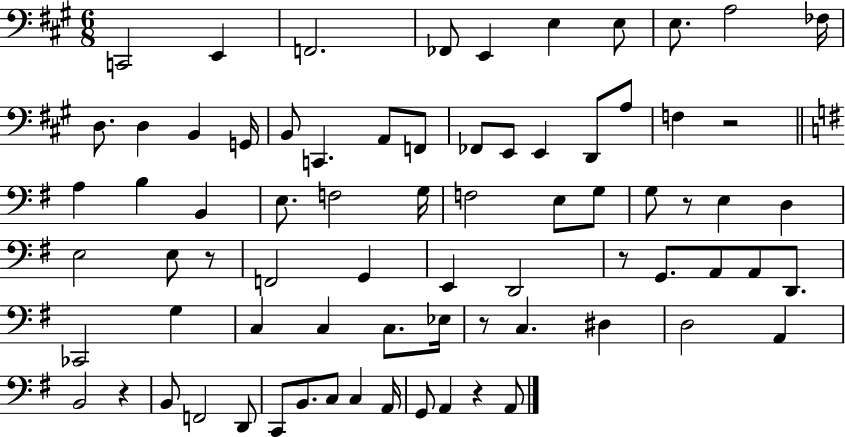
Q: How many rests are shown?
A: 7